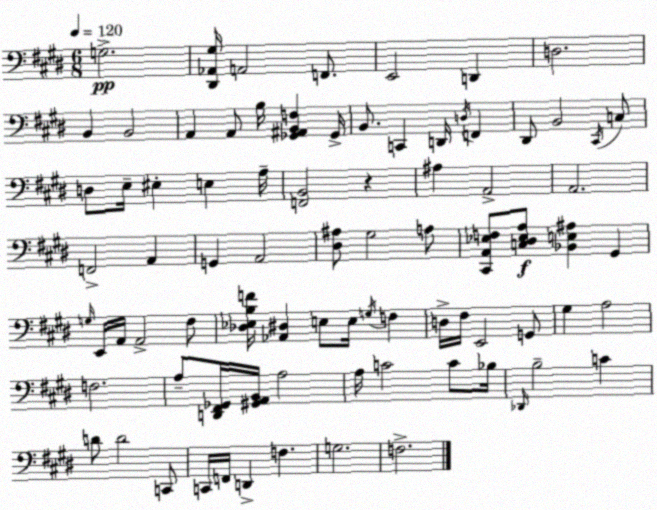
X:1
T:
M:6/8
L:1/8
Q:1/4=120
K:E clef=bass
!pp!!accent!=G,6 | [D,,_A,,G,]/2 =A,,4 =F,,3/2 | E,,4 =D,,2 | =D,6 |
B,,2 B,,4 | A,,2 A,, B,/2 [_G,,^A,,B,,=F,]2 !accent!_G,,/2 | B,,3/2 =C,,2 =D,,/2 {/=D,/2} =F,,2 | D,, B,,4 {/C,,/2} =C, |
=D, !tenuto!E,/2 .^E,2 =E,2 !tenuto!A,/2 | [=F,,B,,]4 z2 | ^A,2 !accent!=A,,4 | A,,6 |
!accent!=F,,4 A,,2 | =G,,2 A,,4 | [D,^A,] G,4 =A, | [C,,A,,_E,=F,] !f![=C,D,_E,A,] [_B,,=E,^A,]2 G,,2 |
{=G,/2} E,,/2 A,,/2 !accent!A,,4 F, | [_D,_E,B,=F]/2 [_A,,^D,]2 =E, =E,/2 {/=G,/2} =F,2 | !accent!=D,/2 F,/2 E,,4 =G,, | G,2 A,4 |
=F,6 | !tenuto!A, [=D,,F,,_G,,]/2 [^G,,A,,B,,]/2 A,4 | A,/2 =C4 =C _B,/2 | {_D,,/2} !tenuto!B,4 =C2 |
=D =D4 =C,, | =C,,/2 =F,,/2 !accent!=D,,2 =F,3 | =G,6 | !accent!=F,6 |]